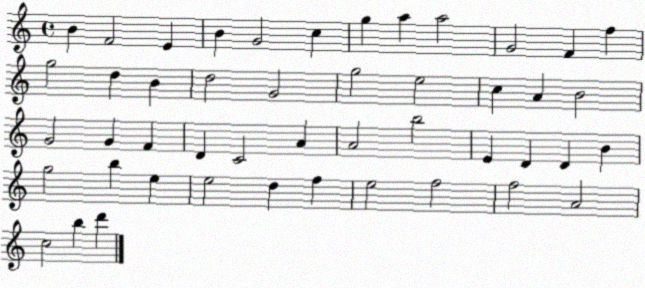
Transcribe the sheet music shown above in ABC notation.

X:1
T:
M:C
L:1/8
K:C
B2 F4 E2 | B2 G4 c2 | g2 a2 a4 | G4 F2 f2 |
g4 d2 B2 | d4 G4 | g4 e4 | c2 A2 B4 |
G4 G2 F2 | D2 C4 A2 | A4 b4 | E2 D2 D2 B2 |
g4 b2 e2 | e4 d2 f2 | e4 f4 | f4 A4 |
c4 b2 d'2 |]